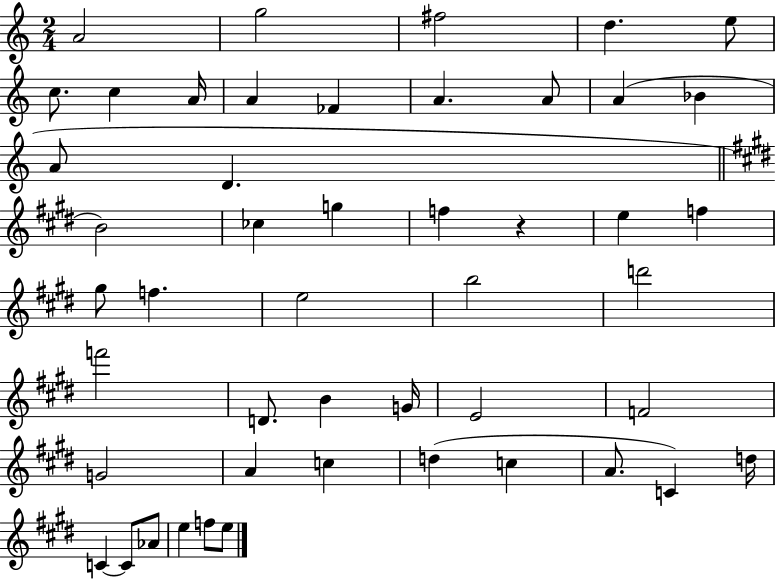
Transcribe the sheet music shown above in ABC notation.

X:1
T:
M:2/4
L:1/8
K:C
A4 | g4 | ^f4 | d3 e |
c3/2 c2 A/2 | A2 _F2 | A3 A | (A2 _B2 |
A D3 ||
K:E
B4) | _c2 =g2 | =f2 z2 | e2 =f2 |
g =f3 | e4 | b4 | =d'4 |
=f'4 | =D3/2 B2 =G/2 | E4 | =F4 |
=G4 | A2 =c2 | (=d2 =c2 | A3/2 =C2) =d/2 |
=C2- =C _A | e2 =f e |]